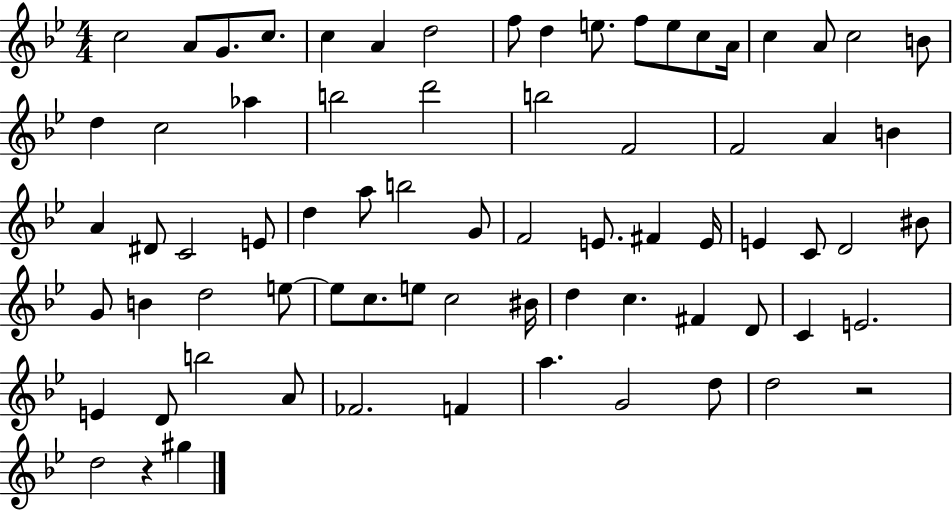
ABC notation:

X:1
T:
M:4/4
L:1/8
K:Bb
c4 A G3/2 c3/2 | c2 A2 d4 | f d2 =e3/2 f =e c A/2 | c2 A c4 =B |
d2 c4 _a2 | =b4 d'4 | =b4 F4 | F4 A2 =B2 |
A2 ^D C4 =E | d2 a =b4 G | F4 =E3/2 ^F2 =E/2 | =E2 C D4 ^B |
G =B2 d4 =e- | =e c3/2 =e c4 ^B/2 | d2 c3 ^F2 D | C2 =E6 |
=E2 D =b4 A | _F6 =F2 | a3 G4 d | d4 z4 |
d4 z2 ^g2 |]